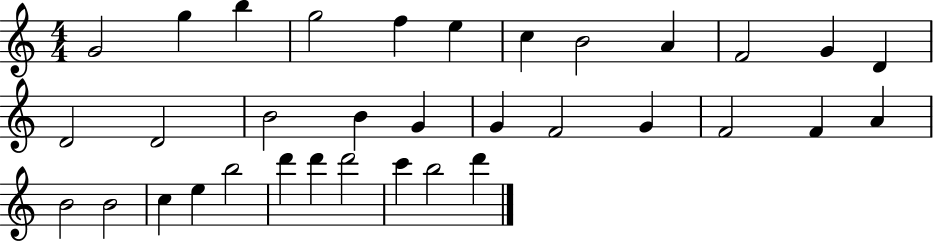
{
  \clef treble
  \numericTimeSignature
  \time 4/4
  \key c \major
  g'2 g''4 b''4 | g''2 f''4 e''4 | c''4 b'2 a'4 | f'2 g'4 d'4 | \break d'2 d'2 | b'2 b'4 g'4 | g'4 f'2 g'4 | f'2 f'4 a'4 | \break b'2 b'2 | c''4 e''4 b''2 | d'''4 d'''4 d'''2 | c'''4 b''2 d'''4 | \break \bar "|."
}